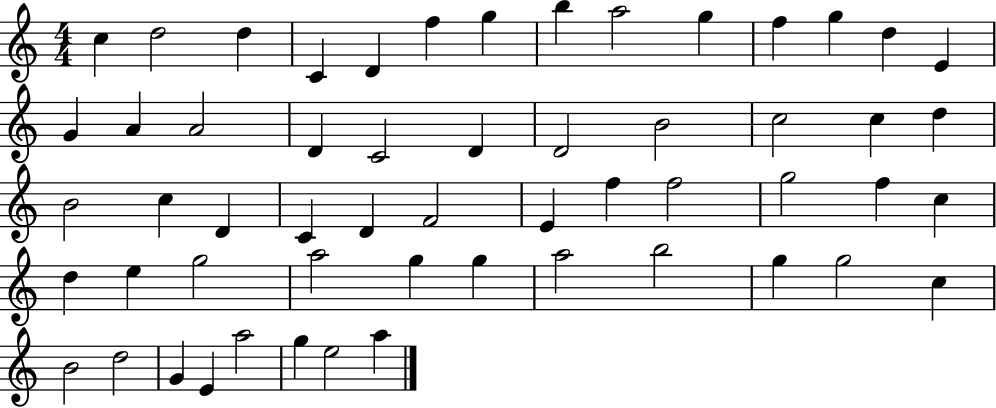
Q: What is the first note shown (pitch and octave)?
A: C5